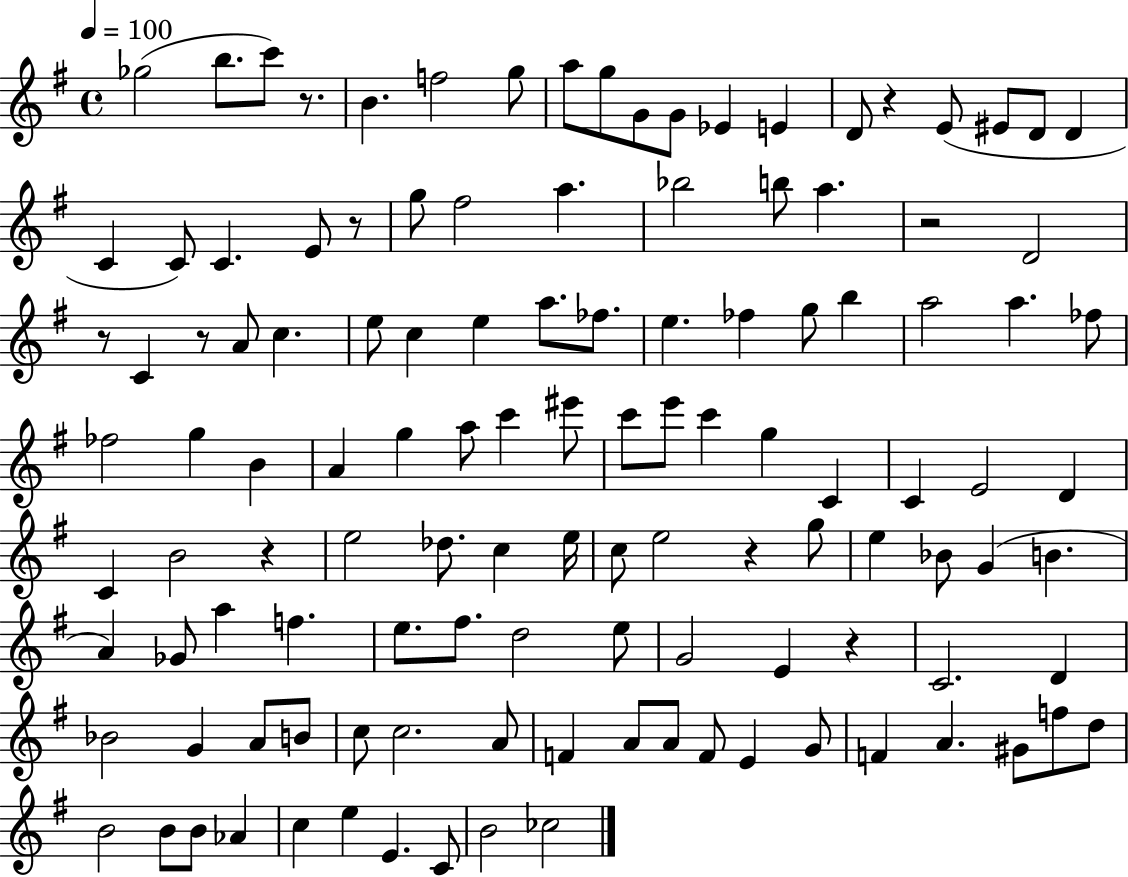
{
  \clef treble
  \time 4/4
  \defaultTimeSignature
  \key g \major
  \tempo 4 = 100
  ges''2( b''8. c'''8) r8. | b'4. f''2 g''8 | a''8 g''8 g'8 g'8 ees'4 e'4 | d'8 r4 e'8( eis'8 d'8 d'4 | \break c'4 c'8) c'4. e'8 r8 | g''8 fis''2 a''4. | bes''2 b''8 a''4. | r2 d'2 | \break r8 c'4 r8 a'8 c''4. | e''8 c''4 e''4 a''8. fes''8. | e''4. fes''4 g''8 b''4 | a''2 a''4. fes''8 | \break fes''2 g''4 b'4 | a'4 g''4 a''8 c'''4 eis'''8 | c'''8 e'''8 c'''4 g''4 c'4 | c'4 e'2 d'4 | \break c'4 b'2 r4 | e''2 des''8. c''4 e''16 | c''8 e''2 r4 g''8 | e''4 bes'8 g'4( b'4. | \break a'4) ges'8 a''4 f''4. | e''8. fis''8. d''2 e''8 | g'2 e'4 r4 | c'2. d'4 | \break bes'2 g'4 a'8 b'8 | c''8 c''2. a'8 | f'4 a'8 a'8 f'8 e'4 g'8 | f'4 a'4. gis'8 f''8 d''8 | \break b'2 b'8 b'8 aes'4 | c''4 e''4 e'4. c'8 | b'2 ces''2 | \bar "|."
}